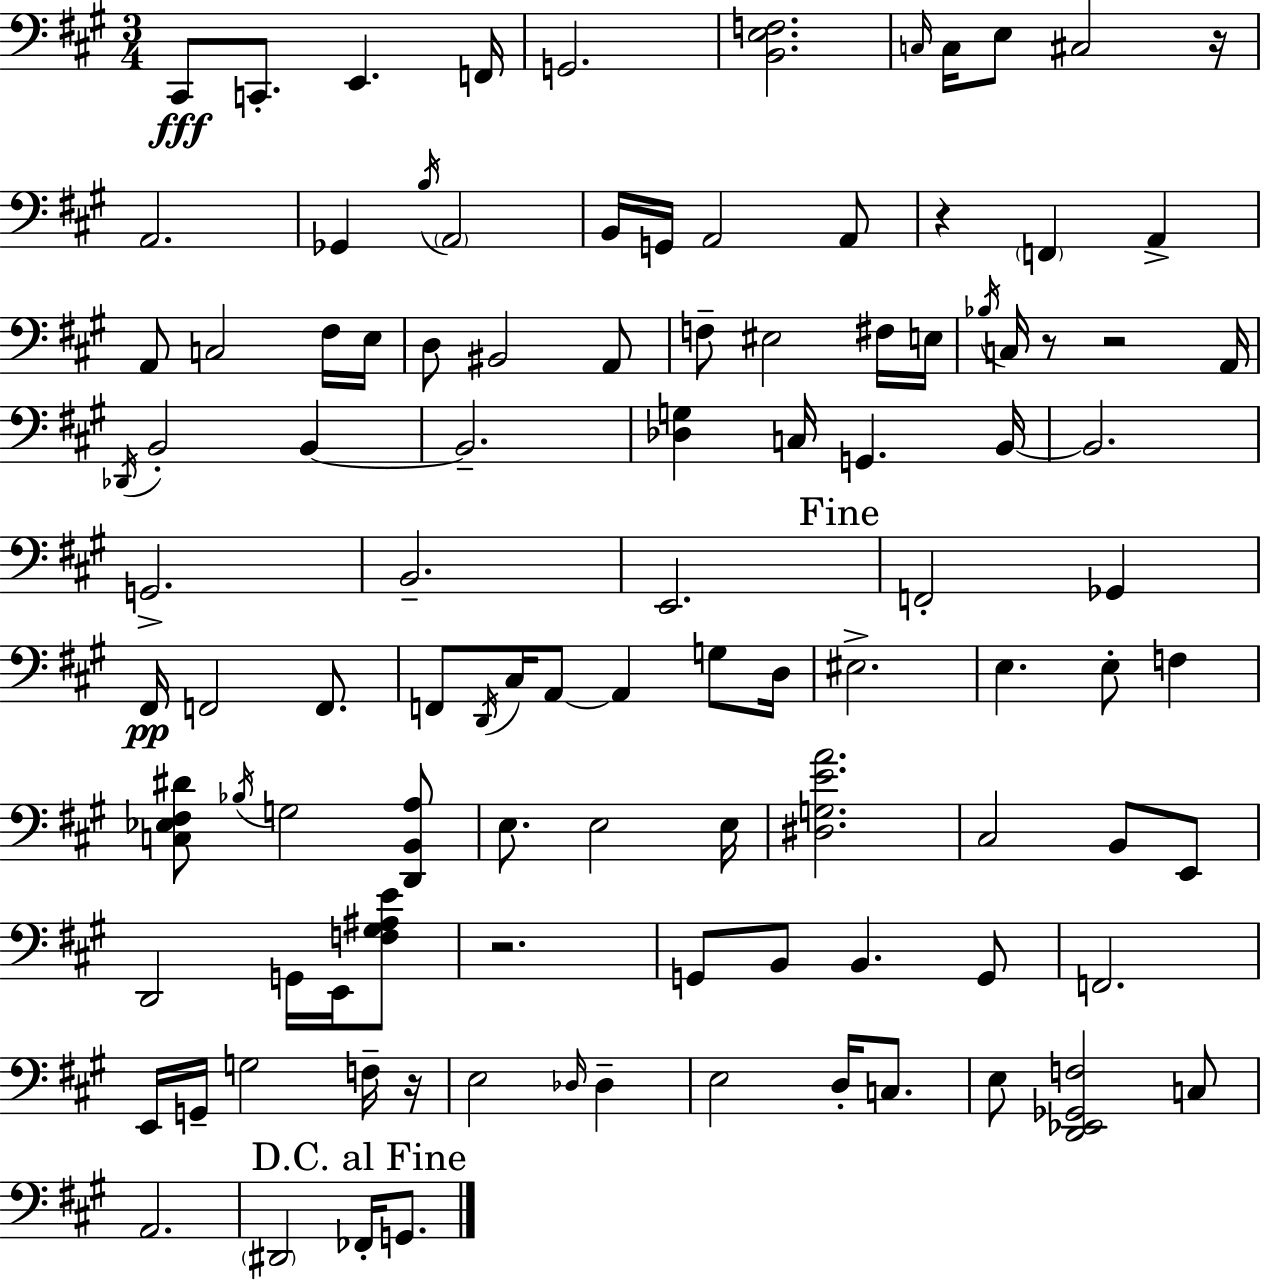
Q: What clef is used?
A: bass